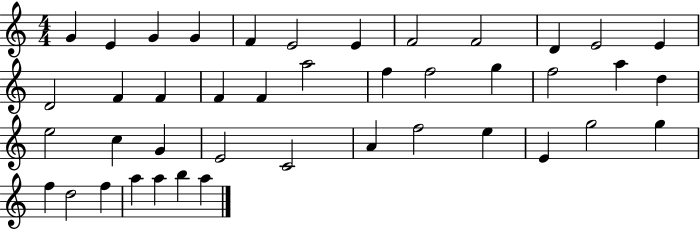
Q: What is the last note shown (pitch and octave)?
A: A5